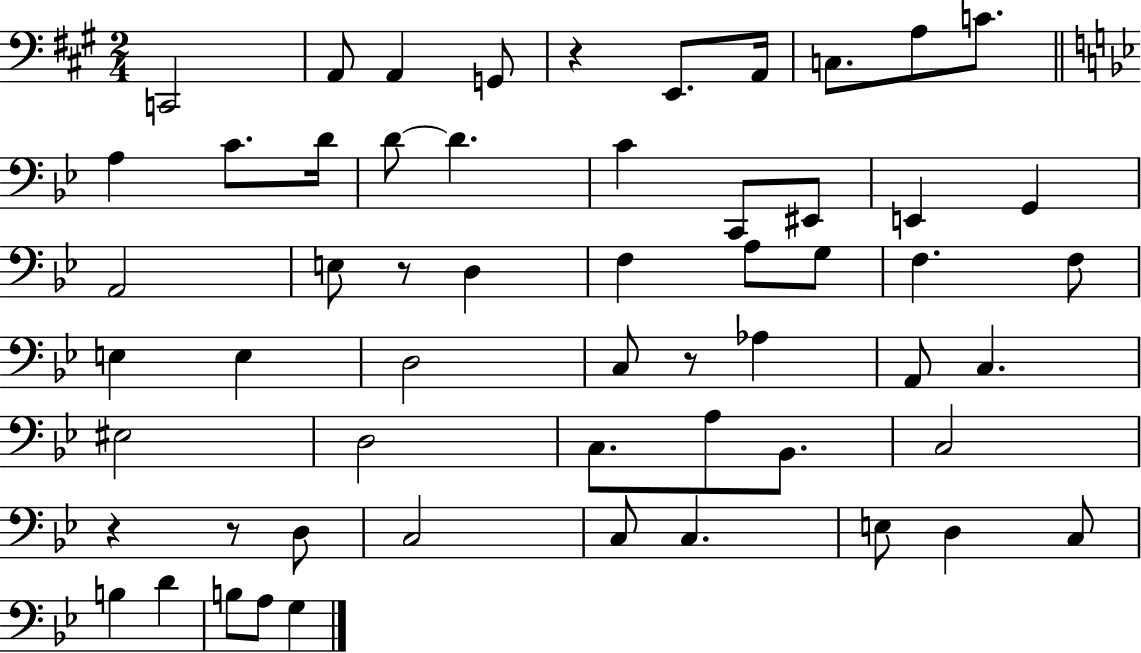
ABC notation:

X:1
T:
M:2/4
L:1/8
K:A clef=bass
=C,,4 | A,, A,,2 =G,, | z2 E,,3/2 A,,/2 | =C,3/2 A, =C3/2 ||
K:Bb clef=bass
A,2 C3/2 D/2 | D- D3 | C2 C,, ^E,, | =E,,2 G,,2 |
A,,4 | =E, z D,2 | F,2 A, G, | F,3 F, |
=E,2 =E,2 | D,4 | C, z _A,2 | A,, C,3 |
^E,4 | D,4 | C,3/2 A, B,,3/2 | C,4 |
z2 z D, | C,4 | C, C,3 | =E, D,2 C, |
=B,2 D2 | =B, A, G,2 |]